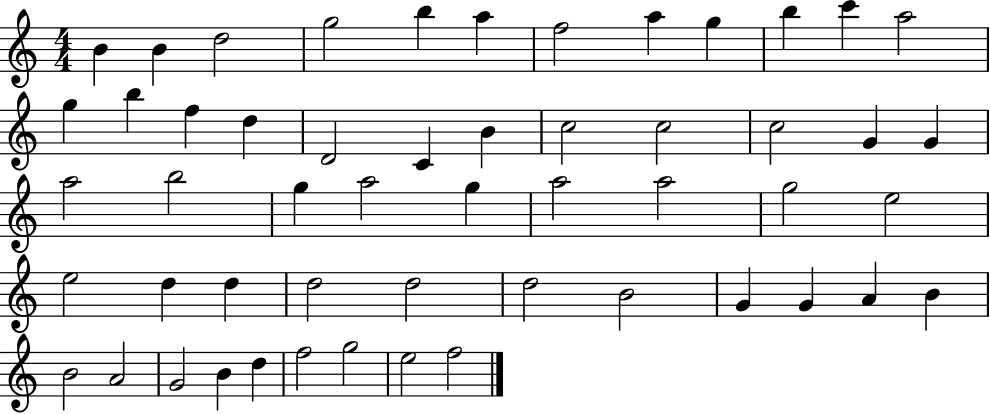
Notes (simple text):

B4/q B4/q D5/h G5/h B5/q A5/q F5/h A5/q G5/q B5/q C6/q A5/h G5/q B5/q F5/q D5/q D4/h C4/q B4/q C5/h C5/h C5/h G4/q G4/q A5/h B5/h G5/q A5/h G5/q A5/h A5/h G5/h E5/h E5/h D5/q D5/q D5/h D5/h D5/h B4/h G4/q G4/q A4/q B4/q B4/h A4/h G4/h B4/q D5/q F5/h G5/h E5/h F5/h